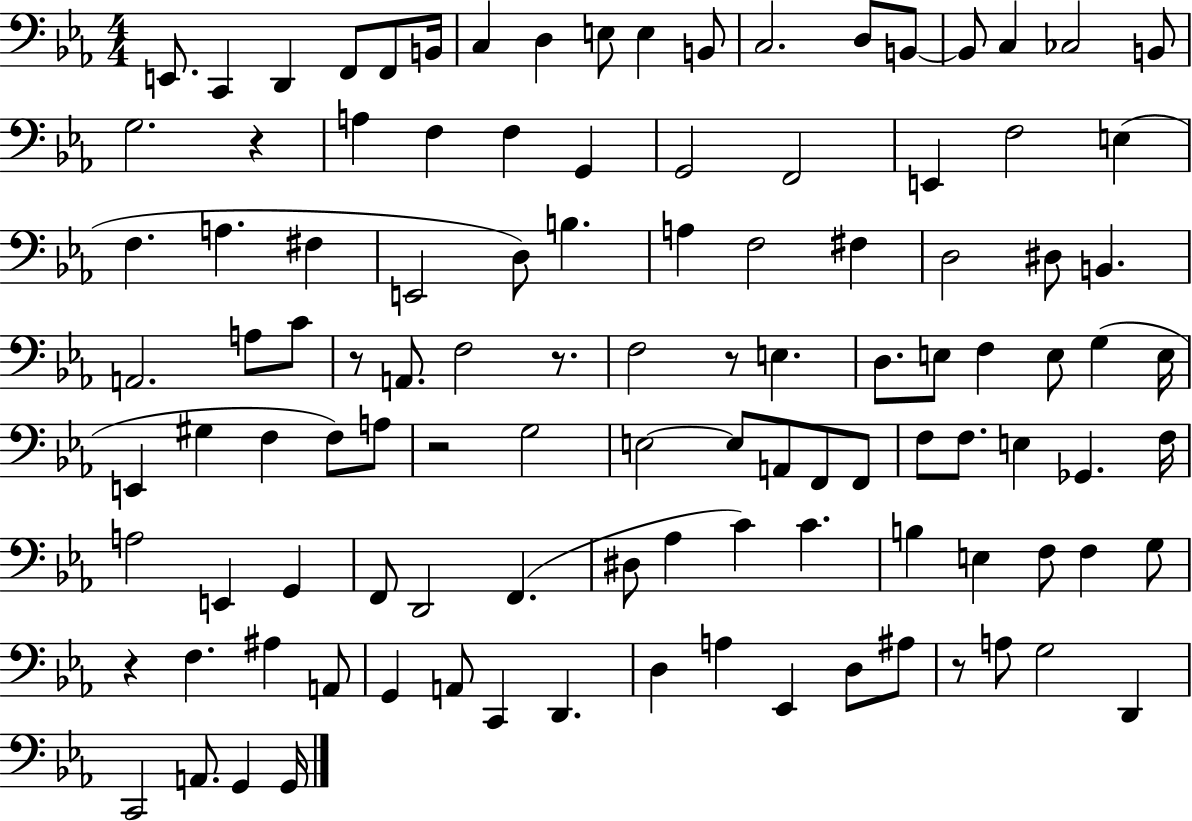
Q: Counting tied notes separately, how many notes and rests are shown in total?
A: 110